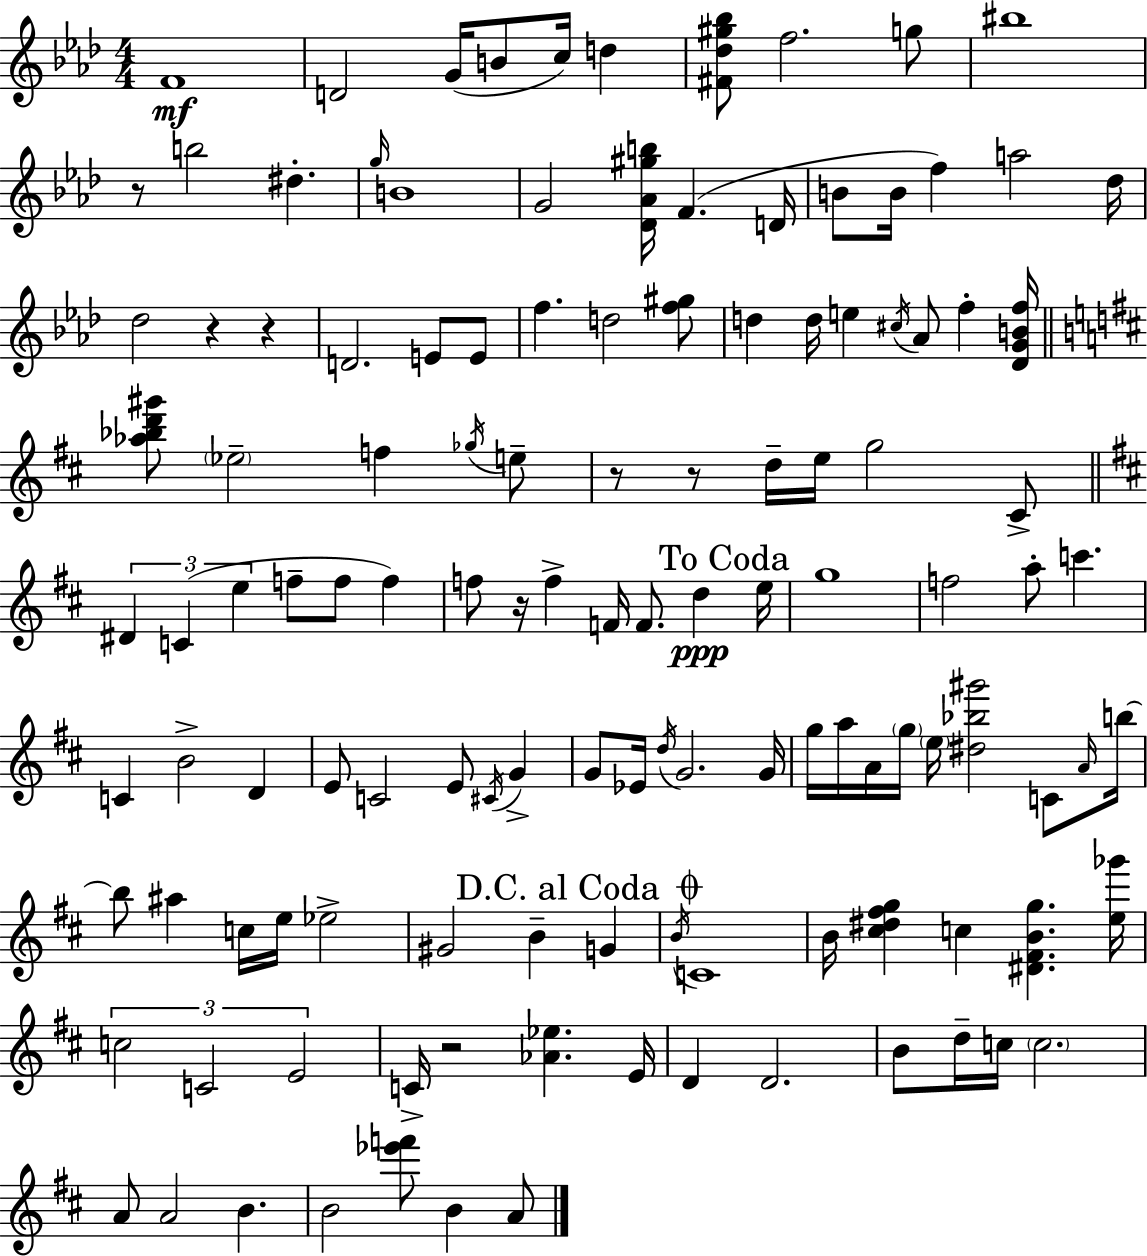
F4/w D4/h G4/s B4/e C5/s D5/q [F#4,Db5,G#5,Bb5]/e F5/h. G5/e B#5/w R/e B5/h D#5/q. {G5/s} B4/w G4/h [Db4,Ab4,G#5,B5]/s F4/q. D4/s B4/e B4/s F5/q A5/h Db5/s Db5/h R/q R/q D4/h. E4/e E4/e F5/q. D5/h [F5,G#5]/e D5/q D5/s E5/q {C#5/s} Ab4/e F5/q [Db4,G4,B4,F5]/s [Ab5,Bb5,D6,G#6]/e Eb5/h F5/q {Gb5/s} E5/e R/e R/e D5/s E5/s G5/h C#4/e 3(D#4/q C4/q E5/q) F5/e F5/e F5/q F5/e R/s F5/q F4/s F4/e. D5/q E5/s G5/w F5/h A5/e C6/q. C4/q B4/h D4/q E4/e C4/h E4/e {C#4/s} G4/q G4/e Eb4/s {D5/s} G4/h. G4/s G5/s A5/s A4/s G5/s E5/s [D#5,Bb5,G#6]/h C4/e {A4/s} B5/s B5/e A#5/q C5/s E5/s Eb5/h G#4/h B4/q G4/q {B4/s} C4/w B4/s [C#5,D#5,F#5,G5]/q C5/q [D#4,F#4,B4,G5]/q. [E5,Gb6]/s 3(C5/h C4/h E4/h) C4/s R/h [Ab4,Eb5]/q. E4/s D4/q D4/h. B4/e D5/s C5/s C5/h. A4/e A4/h B4/q. B4/h [Eb6,F6]/e B4/q A4/e